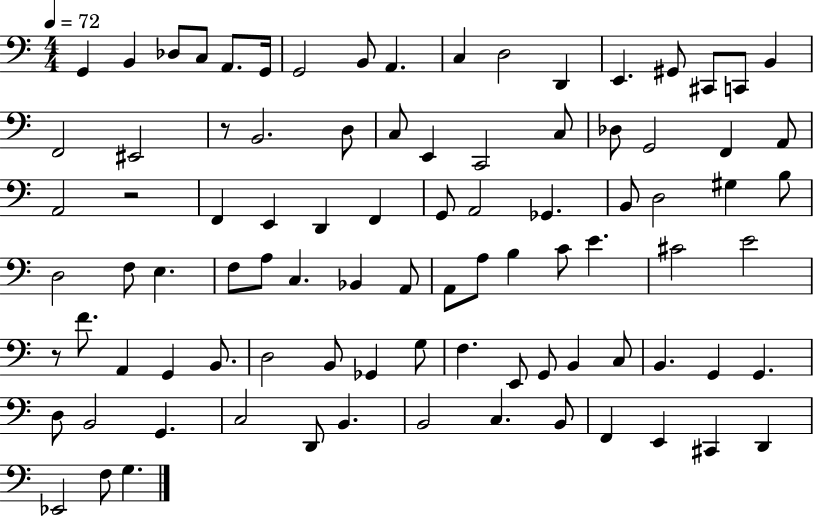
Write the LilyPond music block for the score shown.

{
  \clef bass
  \numericTimeSignature
  \time 4/4
  \key c \major
  \tempo 4 = 72
  g,4 b,4 des8 c8 a,8. g,16 | g,2 b,8 a,4. | c4 d2 d,4 | e,4. gis,8 cis,8 c,8 b,4 | \break f,2 eis,2 | r8 b,2. d8 | c8 e,4 c,2 c8 | des8 g,2 f,4 a,8 | \break a,2 r2 | f,4 e,4 d,4 f,4 | g,8 a,2 ges,4. | b,8 d2 gis4 b8 | \break d2 f8 e4. | f8 a8 c4. bes,4 a,8 | a,8 a8 b4 c'8 e'4. | cis'2 e'2 | \break r8 f'8. a,4 g,4 b,8. | d2 b,8 ges,4 g8 | f4. e,8 g,8 b,4 c8 | b,4. g,4 g,4. | \break d8 b,2 g,4. | c2 d,8 b,4. | b,2 c4. b,8 | f,4 e,4 cis,4 d,4 | \break ees,2 f8 g4. | \bar "|."
}